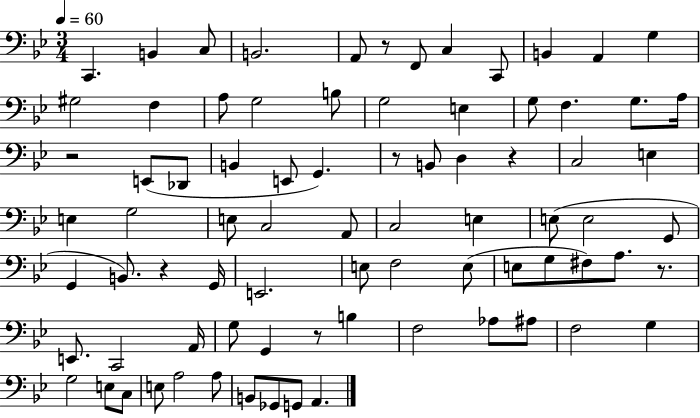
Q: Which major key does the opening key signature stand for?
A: Bb major